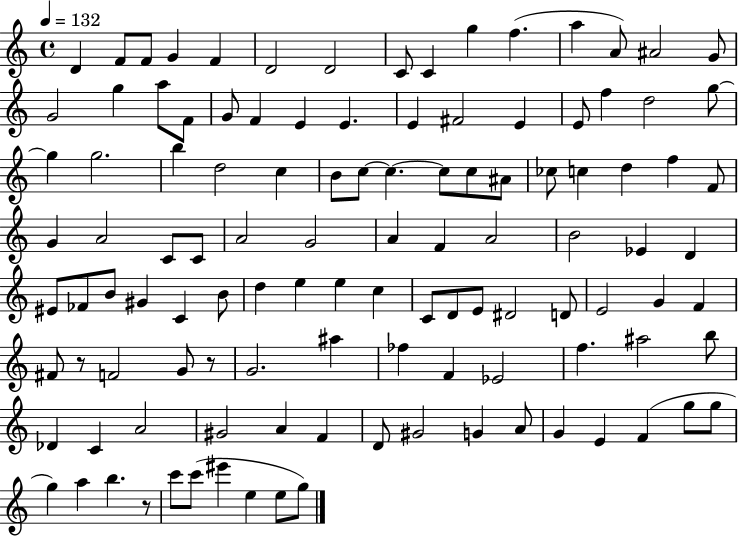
D4/q F4/e F4/e G4/q F4/q D4/h D4/h C4/e C4/q G5/q F5/q. A5/q A4/e A#4/h G4/e G4/h G5/q A5/e F4/e G4/e F4/q E4/q E4/q. E4/q F#4/h E4/q E4/e F5/q D5/h G5/e G5/q G5/h. B5/q D5/h C5/q B4/e C5/e C5/q. C5/e C5/e A#4/e Cb5/e C5/q D5/q F5/q F4/e G4/q A4/h C4/e C4/e A4/h G4/h A4/q F4/q A4/h B4/h Eb4/q D4/q E#4/e Fb4/e B4/e G#4/q C4/q B4/e D5/q E5/q E5/q C5/q C4/e D4/e E4/e D#4/h D4/e E4/h G4/q F4/q F#4/e R/e F4/h G4/e R/e G4/h. A#5/q Fb5/q F4/q Eb4/h F5/q. A#5/h B5/e Db4/q C4/q A4/h G#4/h A4/q F4/q D4/e G#4/h G4/q A4/e G4/q E4/q F4/q G5/e G5/e G5/q A5/q B5/q. R/e C6/e C6/e E#6/q E5/q E5/e G5/e